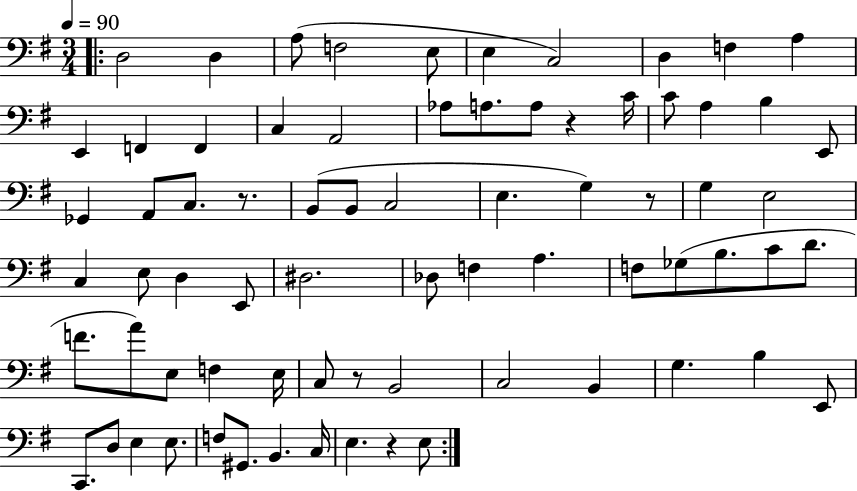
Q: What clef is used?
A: bass